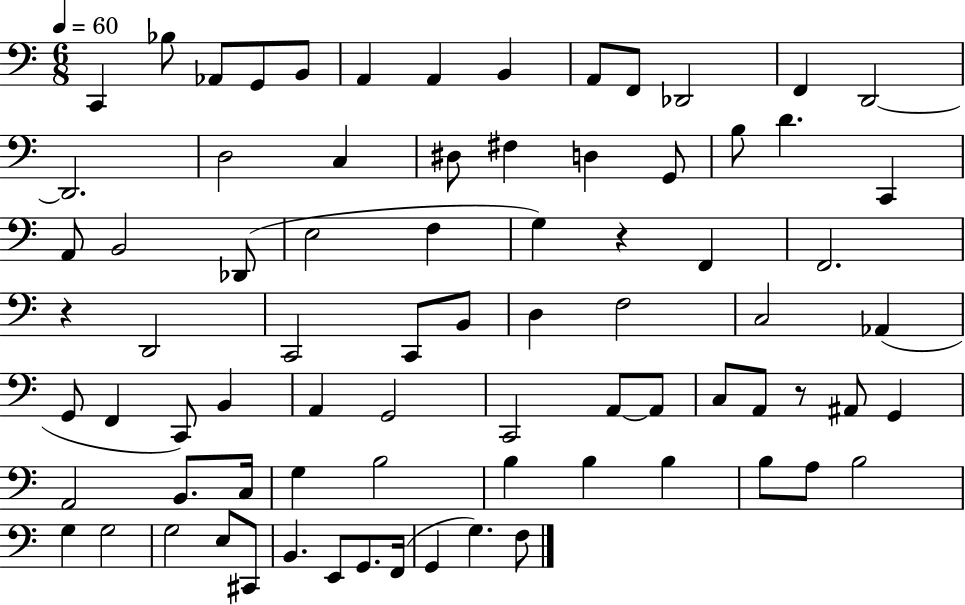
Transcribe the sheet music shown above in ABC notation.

X:1
T:
M:6/8
L:1/8
Q:1/4=60
K:C clef=bass
C,,2 _B, _A,, G,, =B,, | A,,2 A,,2 B,,2 | A,, F,, _D,,4 | F,,2 D,,4- |
D,,6 | D,4 C,2 | ^D, ^F,2 =D,2 G,, | B, D3 C,,2 |
A,, B,,4 (_D,, | E,4 F,2 | G,2) z2 F,,2 | F,,6 |
z2 D,,4 | C,,4 C,, B,, | D,2 F,4 | C,4 (_A,,2 |
G,, F,,2 C,,) B,,2 | A,,2 G,,4 | C,,4 A,,- A,, | C, A,, z ^A,, G,,2 |
A,,4 B,,3/2 C,/2 | G,2 B,4 | B,2 B,2 B,2 | B, A, B,4 |
G,2 G,4 | G,4 E, ^C,, | B,,3 E,, G,,3/2 (F,,/2 | G,,2 G,3) F, |]